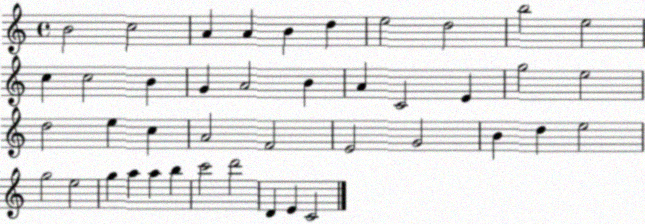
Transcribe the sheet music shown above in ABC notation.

X:1
T:
M:C
L:1/8
K:C
B4 c4 | A2 A2 B2 d2 | e4 d4 | b4 e4 |
c2 c4 B2 | G2 A4 B2 | A2 C4 E2 | g4 e4 |
d4 e2 c2 | A4 F4 | E4 G4 | B2 d2 e4 |
g4 e4 | g2 a2 a2 b2 | c'4 d'4 | D2 E2 C4 |]